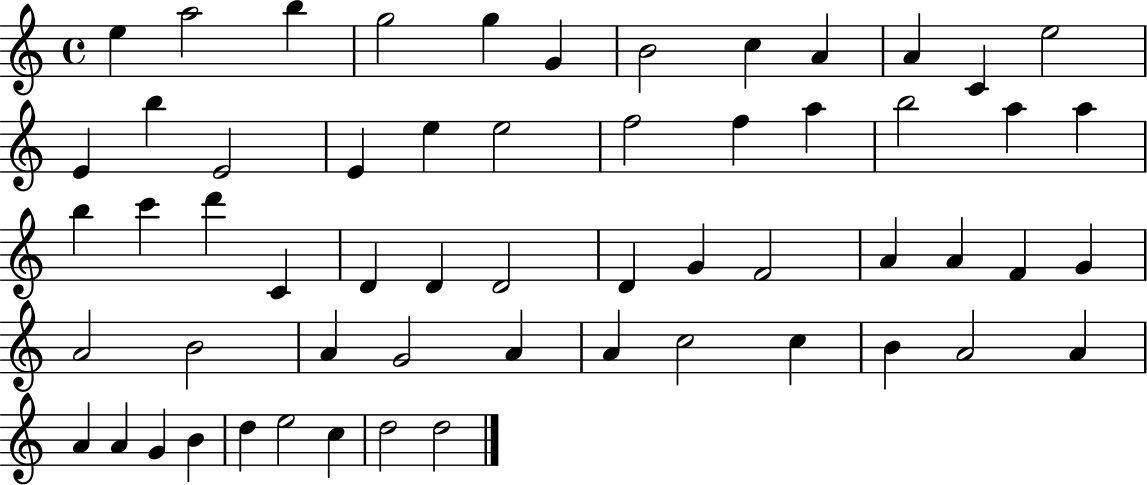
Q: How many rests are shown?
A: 0